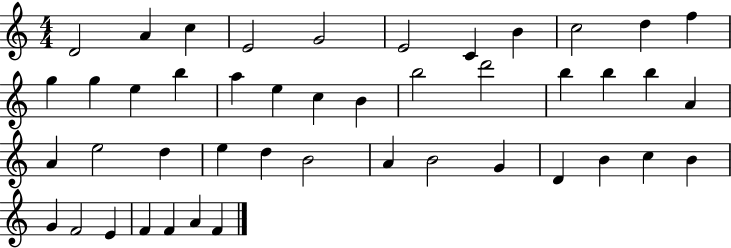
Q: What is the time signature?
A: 4/4